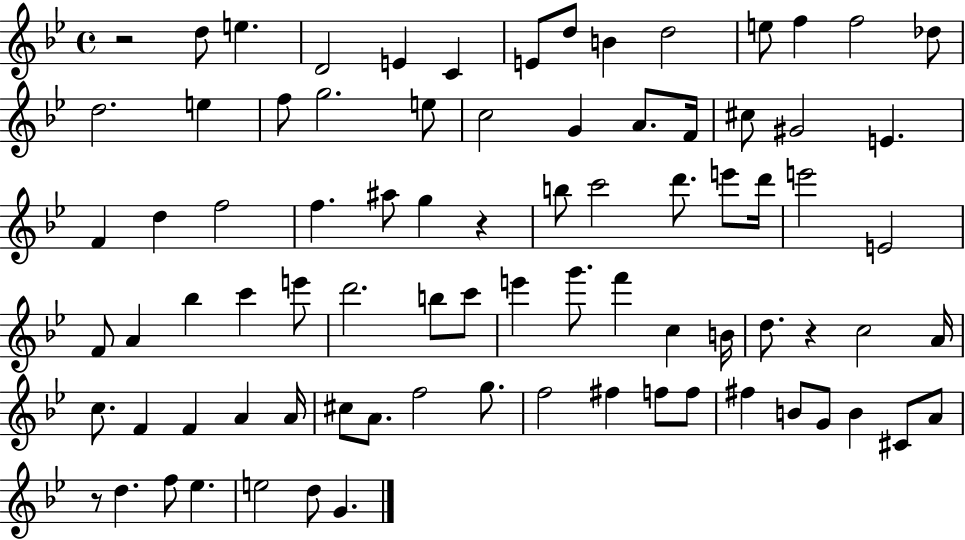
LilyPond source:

{
  \clef treble
  \time 4/4
  \defaultTimeSignature
  \key bes \major
  r2 d''8 e''4. | d'2 e'4 c'4 | e'8 d''8 b'4 d''2 | e''8 f''4 f''2 des''8 | \break d''2. e''4 | f''8 g''2. e''8 | c''2 g'4 a'8. f'16 | cis''8 gis'2 e'4. | \break f'4 d''4 f''2 | f''4. ais''8 g''4 r4 | b''8 c'''2 d'''8. e'''8 d'''16 | e'''2 e'2 | \break f'8 a'4 bes''4 c'''4 e'''8 | d'''2. b''8 c'''8 | e'''4 g'''8. f'''4 c''4 b'16 | d''8. r4 c''2 a'16 | \break c''8. f'4 f'4 a'4 a'16 | cis''8 a'8. f''2 g''8. | f''2 fis''4 f''8 f''8 | fis''4 b'8 g'8 b'4 cis'8 a'8 | \break r8 d''4. f''8 ees''4. | e''2 d''8 g'4. | \bar "|."
}